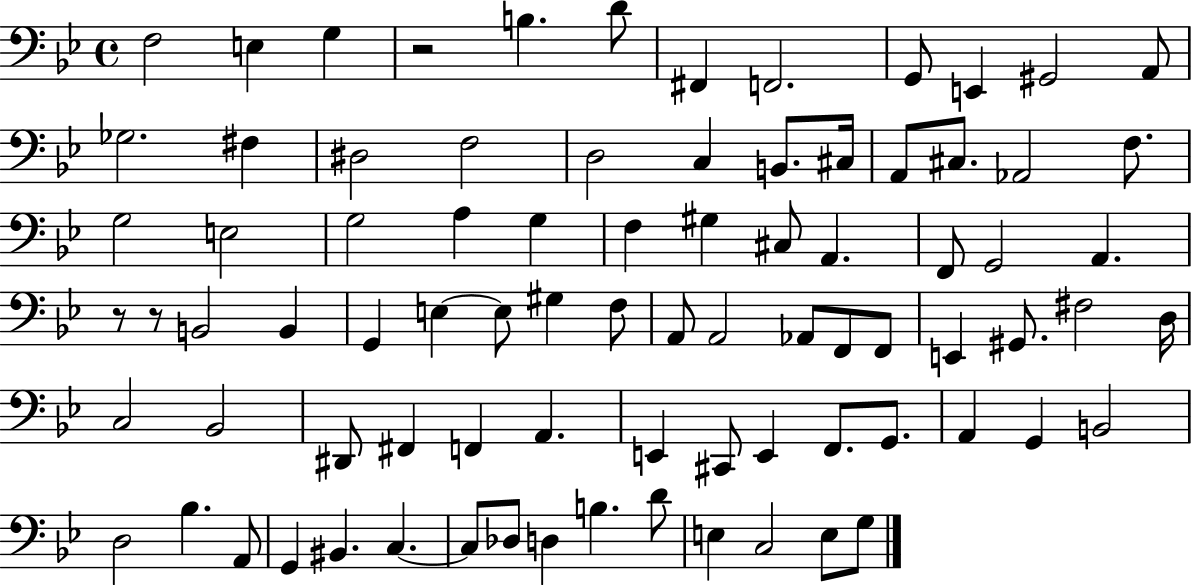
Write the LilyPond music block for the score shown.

{
  \clef bass
  \time 4/4
  \defaultTimeSignature
  \key bes \major
  f2 e4 g4 | r2 b4. d'8 | fis,4 f,2. | g,8 e,4 gis,2 a,8 | \break ges2. fis4 | dis2 f2 | d2 c4 b,8. cis16 | a,8 cis8. aes,2 f8. | \break g2 e2 | g2 a4 g4 | f4 gis4 cis8 a,4. | f,8 g,2 a,4. | \break r8 r8 b,2 b,4 | g,4 e4~ e8 gis4 f8 | a,8 a,2 aes,8 f,8 f,8 | e,4 gis,8. fis2 d16 | \break c2 bes,2 | dis,8 fis,4 f,4 a,4. | e,4 cis,8 e,4 f,8. g,8. | a,4 g,4 b,2 | \break d2 bes4. a,8 | g,4 bis,4. c4.~ | c8 des8 d4 b4. d'8 | e4 c2 e8 g8 | \break \bar "|."
}